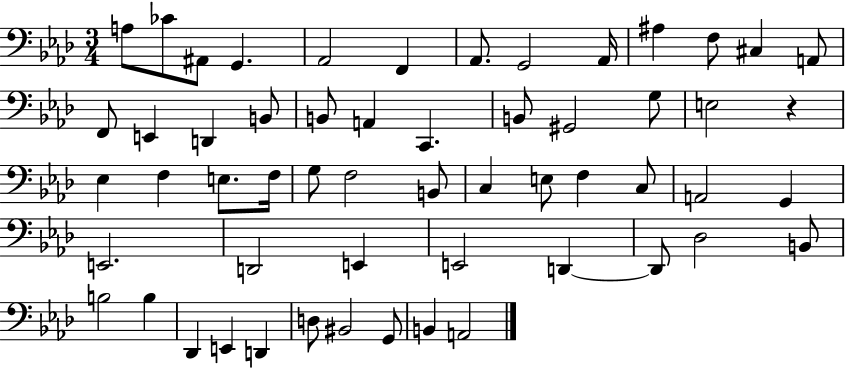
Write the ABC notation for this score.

X:1
T:
M:3/4
L:1/8
K:Ab clef=bass
=A, _C ^A,, G,,3 | A,,4 F,,2 | A,,3/2 G,,4 A,,/2 | ^A,2 F, ^C,2 =A,, |
F,, =E,,2 =D,,2 =B,, | =B,, =A,,2 C,,3 | =B,, ^G,,4 =G, | =E,4 z2 |
E,2 F,2 =E,3/2 F,/2 | G, F,4 =B,, | C,2 =E, F,2 C, | =A,,4 G,,2 |
=E,,6 | =D,,4 =E,,2 | =E,,4 =D,,2- | =D,, _D,4 =B,, |
=B,4 =B,2 | D,,2 =E,,2 =D,,2 | =D, ^B,,4 G,, | =B,,2 =A,,4 |]